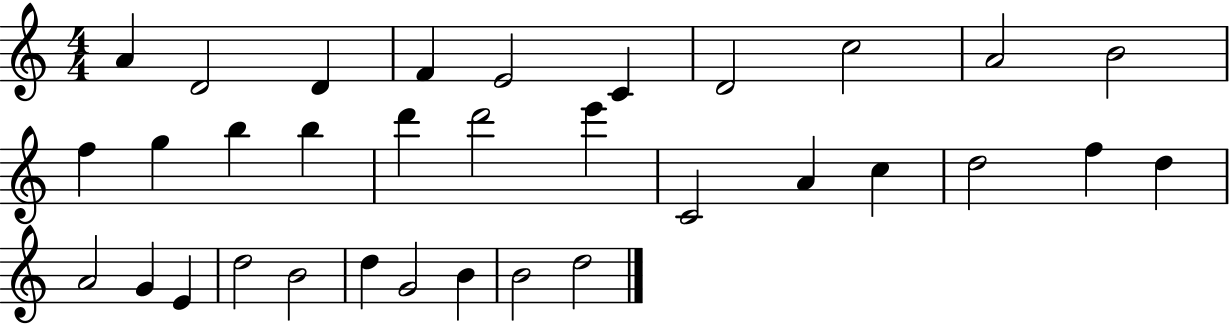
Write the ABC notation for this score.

X:1
T:
M:4/4
L:1/8
K:C
A2 D4 D2 | F2 E4 C2 | D4 c4 | A4 B4 |
f2 g2 b2 b2 | d'2 d'4 e'2 | C4 A2 c2 | d4 f2 d2 |
A4 G2 E2 | d4 B4 | d2 G4 B2 | B4 d4 |]